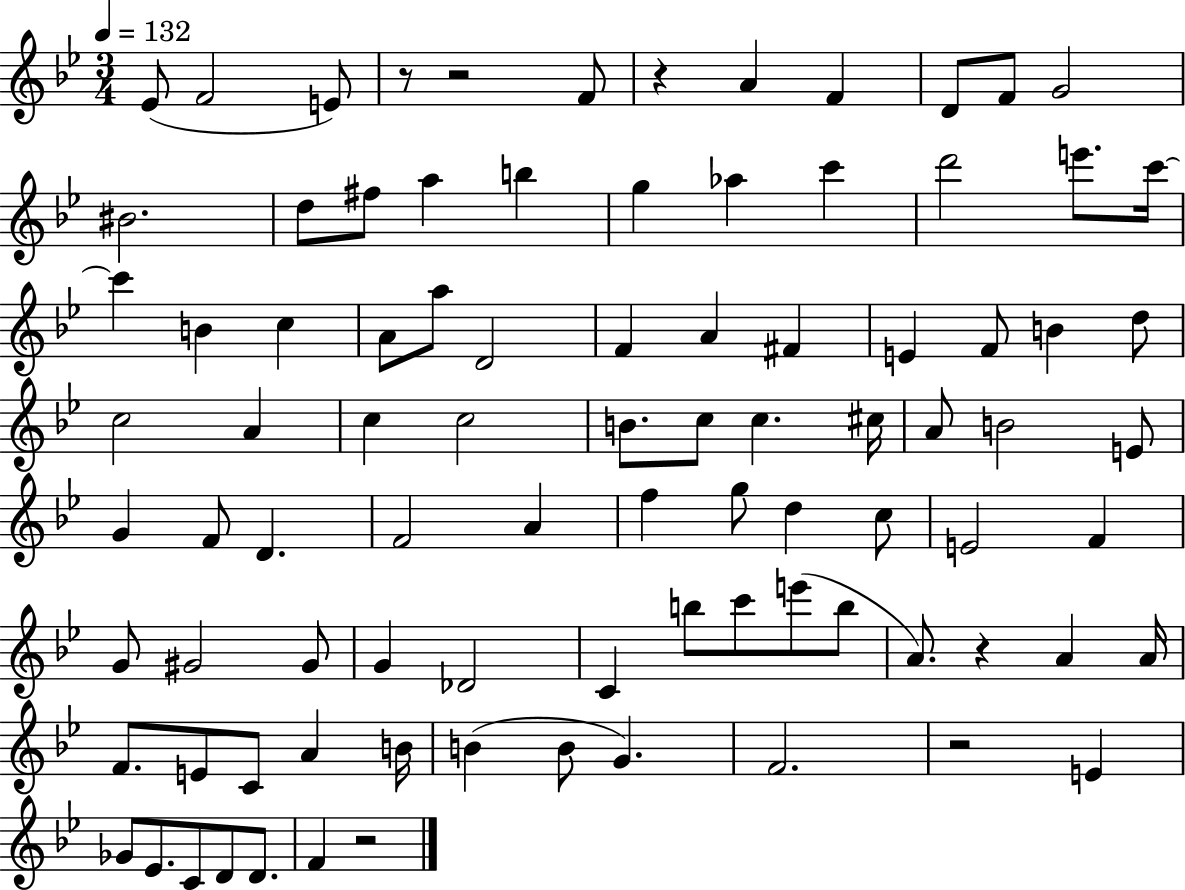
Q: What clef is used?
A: treble